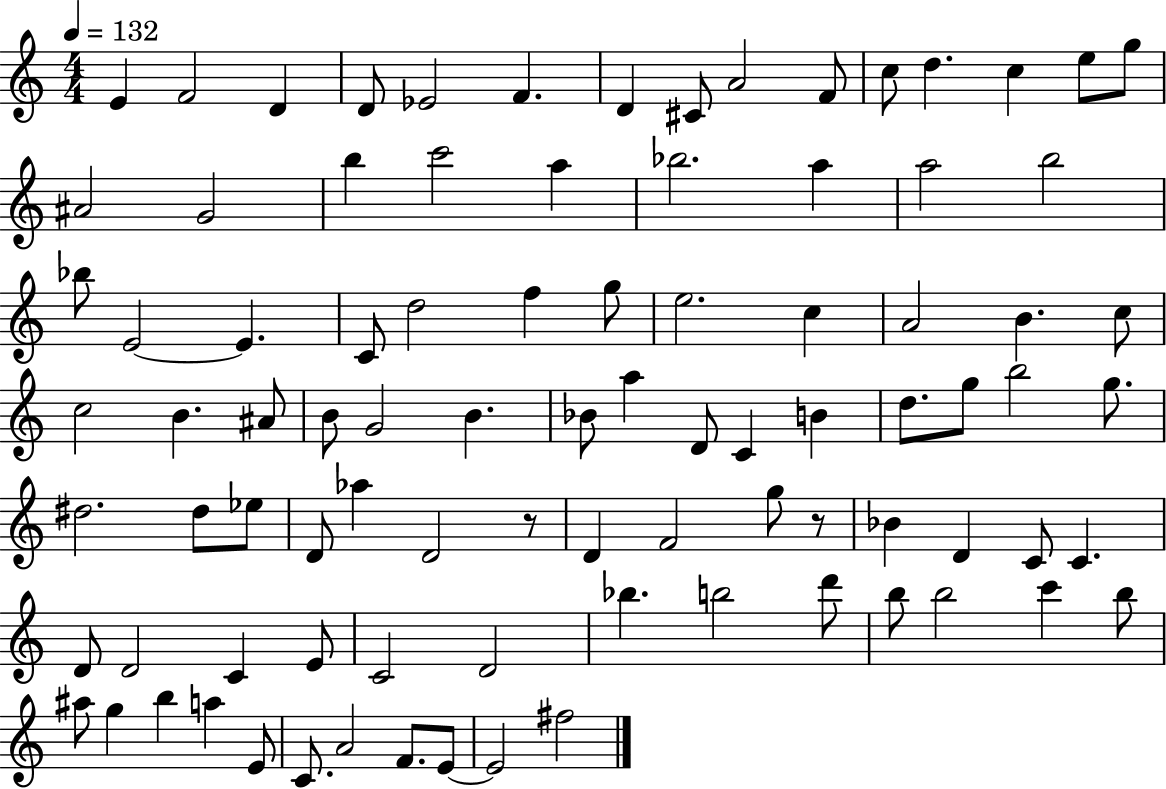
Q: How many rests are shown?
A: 2